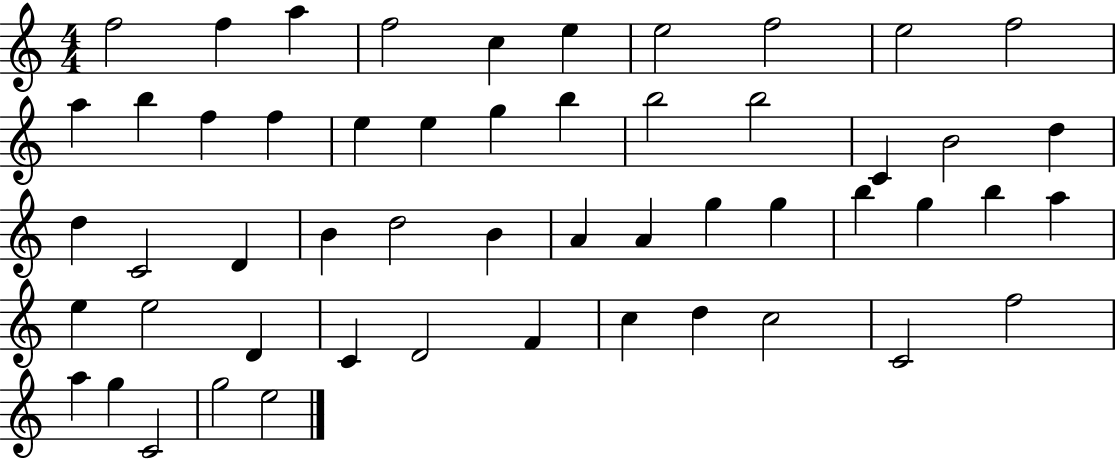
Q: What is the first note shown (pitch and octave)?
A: F5